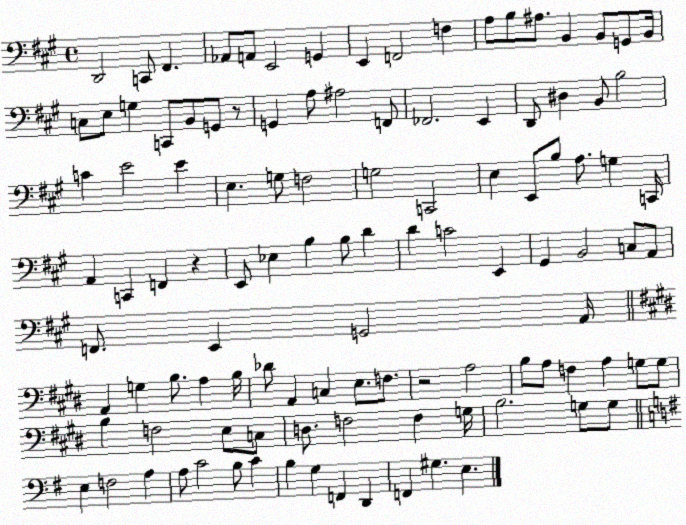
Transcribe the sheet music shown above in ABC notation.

X:1
T:
M:C
L:1/8
K:A clef=bass
D,,4 =C,, F,,3 | _A,, =A,, E,,4 =G,,2 | E,,2 =F,,4 =F,2 | A, B, ^A,3/2 B,,2 B,, =G,, B,,/2 |
=C, E, =G,2 =C,, B,, =G,, z | =G,,2 A, ^A,4 =F,, | _F,,6 E,,2 | D,, ^D,2 B,, B,4 |
=C2 E4 E2 | E,3 =G, =F,4 | =G,4 =C,,4 | E,2 E,, B, A,3/2 =G,2 =C,,/2 |
A,,2 =C,,2 =F,,2 z2 | E,, _E,2 B,2 B, D2 | D2 =C4 E,,2 | G,,2 B,,4 =C, A,, |
=F,,3/2 E,,2 =G,,4 A,,/2 ||
K:E clef=bass
A,,2 =G,2 B,3/2 A,2 B,/2 | _D A,,2 =C,2 E,3/2 =F,3/2 | z4 A,4 | B, A, =F,2 A,2 =G, =G, |
B,2 =F,4 E, =C, | =D,3/2 =F,4 =F,2 =G,/2 | B,6 =G, =G, ||
K:Em clef=bass
E,2 =F,4 A,2 | A, C4 B, C2 | B,2 G,2 =F,,2 D,,2 | =F,,2 ^G,3 E,3 |]